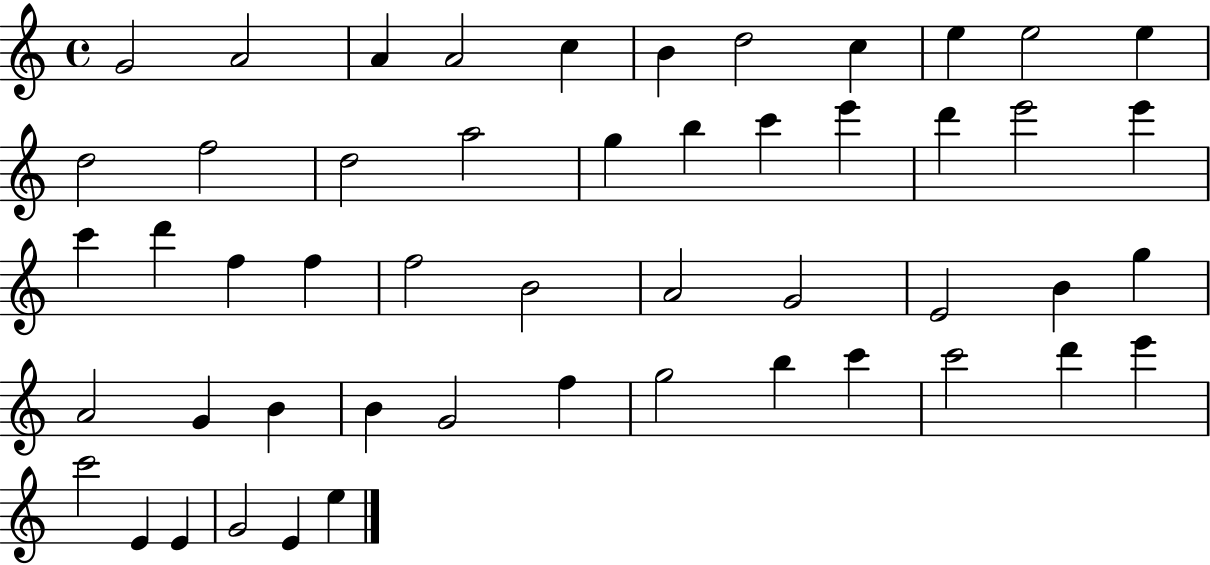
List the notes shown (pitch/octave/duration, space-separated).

G4/h A4/h A4/q A4/h C5/q B4/q D5/h C5/q E5/q E5/h E5/q D5/h F5/h D5/h A5/h G5/q B5/q C6/q E6/q D6/q E6/h E6/q C6/q D6/q F5/q F5/q F5/h B4/h A4/h G4/h E4/h B4/q G5/q A4/h G4/q B4/q B4/q G4/h F5/q G5/h B5/q C6/q C6/h D6/q E6/q C6/h E4/q E4/q G4/h E4/q E5/q